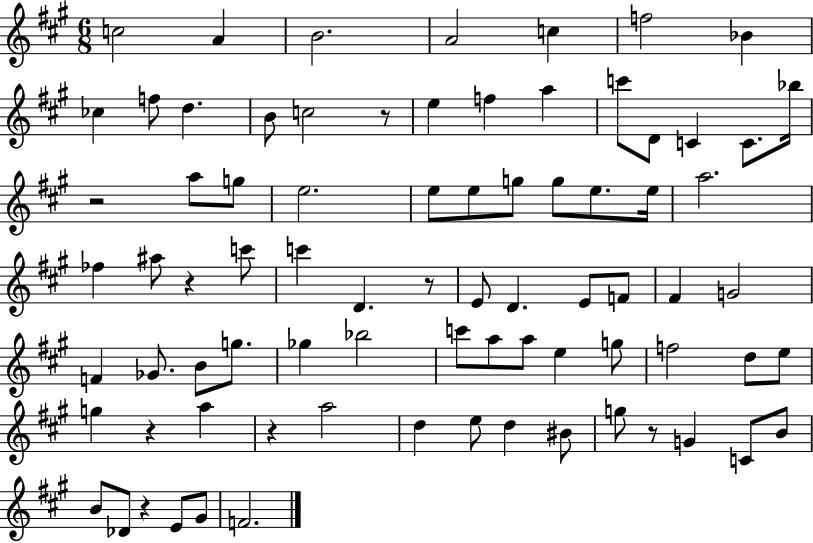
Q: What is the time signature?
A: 6/8